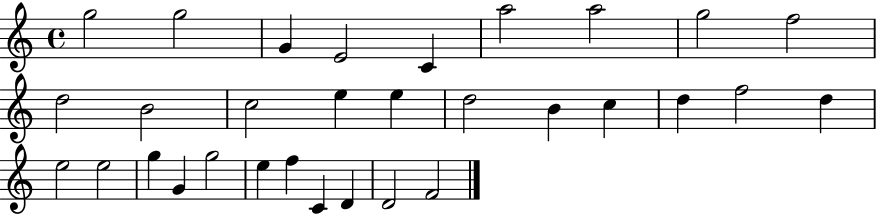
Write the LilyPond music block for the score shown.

{
  \clef treble
  \time 4/4
  \defaultTimeSignature
  \key c \major
  g''2 g''2 | g'4 e'2 c'4 | a''2 a''2 | g''2 f''2 | \break d''2 b'2 | c''2 e''4 e''4 | d''2 b'4 c''4 | d''4 f''2 d''4 | \break e''2 e''2 | g''4 g'4 g''2 | e''4 f''4 c'4 d'4 | d'2 f'2 | \break \bar "|."
}